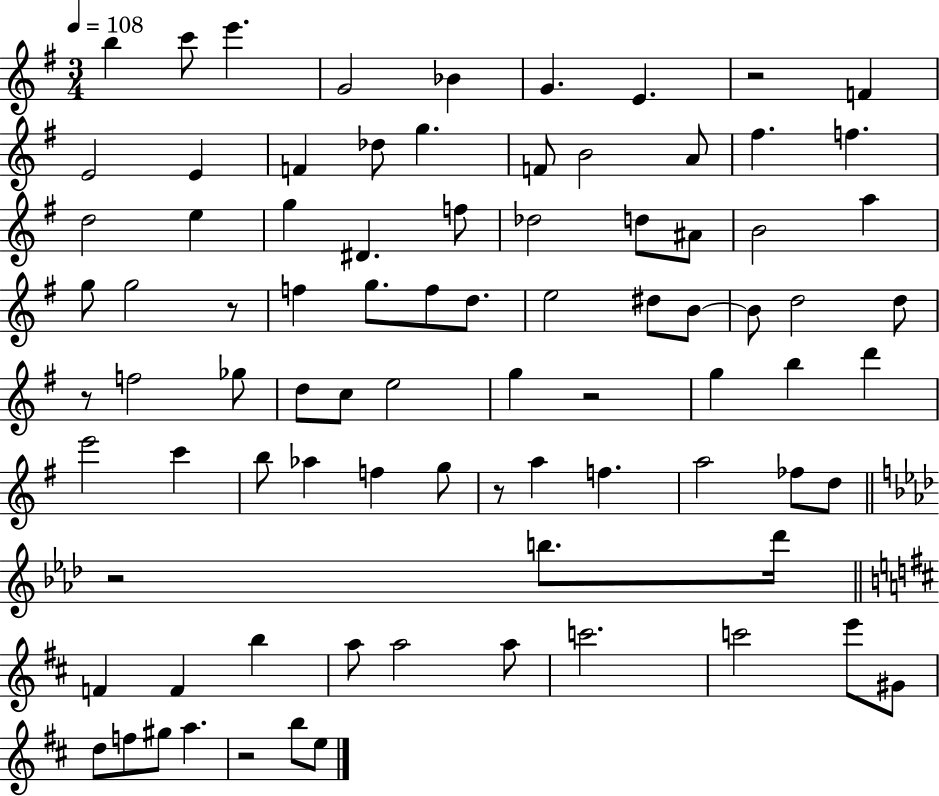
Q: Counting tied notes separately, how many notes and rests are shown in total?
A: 85